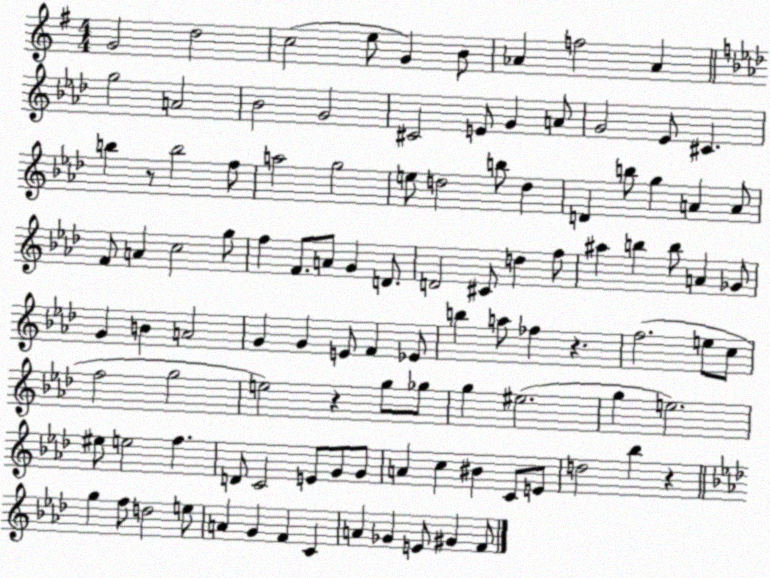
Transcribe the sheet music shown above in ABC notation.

X:1
T:
M:4/4
L:1/8
K:G
G4 d4 | (c4 e G2) B | _A2 =f4 _A2 ||
K:Fm
g4 =A4 | B4 G4 | ^C4 =E G2 =A | G4 E ^C3 |
=b2 z =b4 f | =a4 g4 | =e =d4 =b =d2 | =D2 =b g2 =A2 =A |
F =A2 c4 g | f2 F3/2 =A G2 =D3/2 | =D4 ^C =d2 f | ^a2 =b2 =b =A2 _G |
G2 =B2 =A4 | G2 G2 =E F2 _E | =b2 =a _f2 z3 | (f6 =e c |
f4 g4 | =e4) z2 g _g | g2 (^e6 | g2 =e6) |
^e =e4 f3 | =D C4 =E G G | =A2 c2 ^B2 C =E | =d4 b2 z2 ||
K:Ab
g2 f =d4 =e | =A2 G2 F2 C2 | =A2 _G2 =E ^G2 F |]